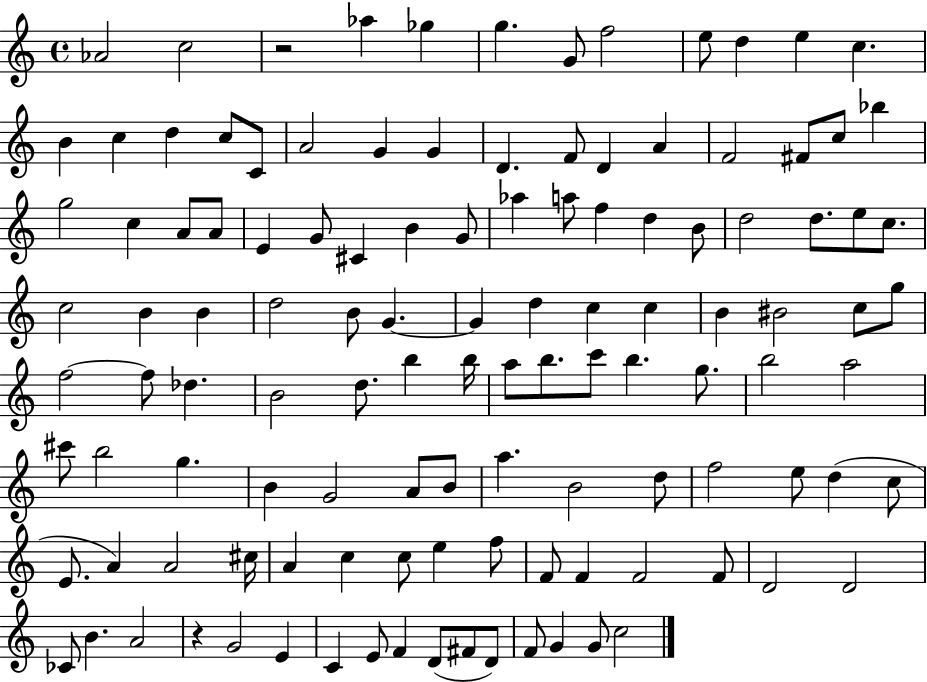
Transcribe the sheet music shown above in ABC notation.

X:1
T:
M:C
L:1/8
K:C
_A4 c4 | z4 _a2 _g2 | g3 G f4 | e d2 e2 c3 |
B2 c2 d2 c C | A4 G2 G2 | D3 F D2 A2 | F4 ^F c _b2 |
g4 c2 A A | E2 G ^C2 B2 G | _a2 =a f2 d2 B | d4 d3/2 e c3/2 |
c4 B2 B2 | d4 B G3- | G2 d2 c2 c2 | B2 ^B4 c g |
f4- f _d3 | B4 d3/2 b2 b/2 | a b3/2 c' b3 g3/2 | b4 a4 |
^c' b4 g3 | B2 G4 A B | a3 B4 d | f4 e (d2 c |
E3/2 A2) A4 ^c/2 | A2 c2 c e2 f | F F2 F4 F | D4 D4 |
_C B3 A4 | z2 G4 E2 | C2 E F2 (D ^F D) | F G2 G c4 |]